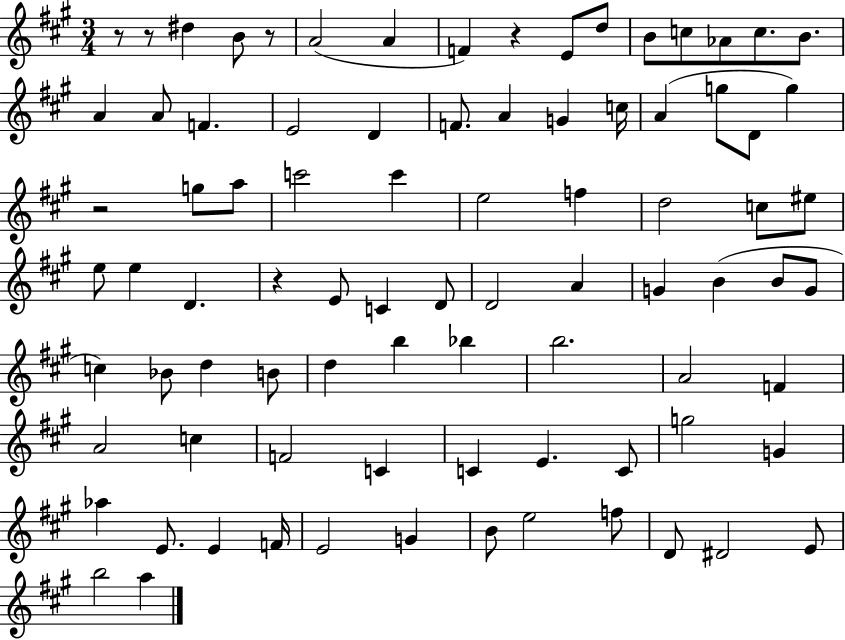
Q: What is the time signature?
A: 3/4